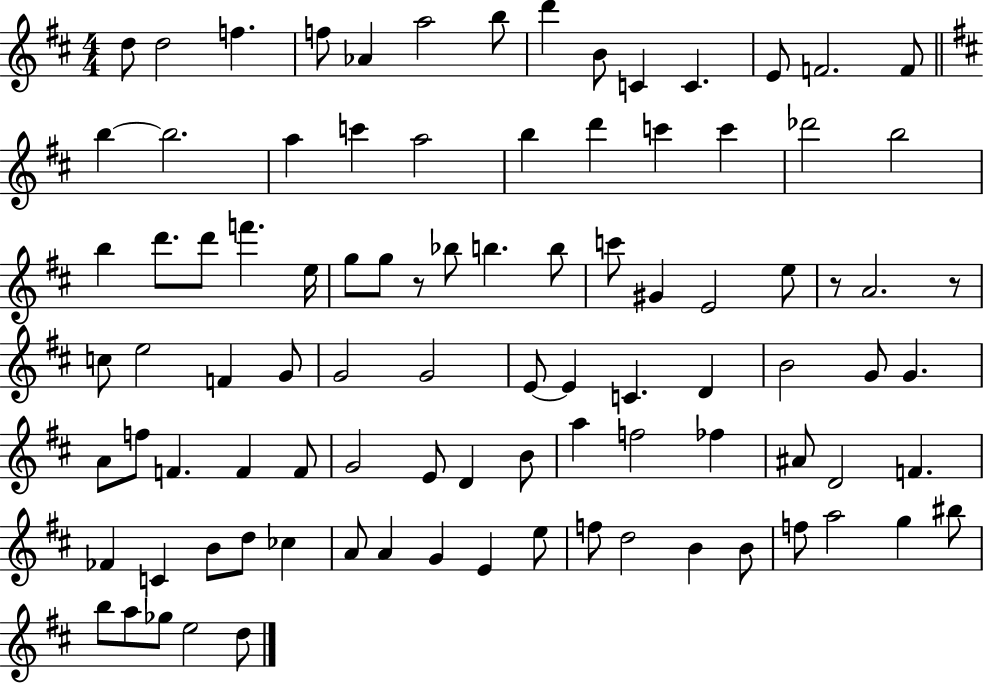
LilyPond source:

{
  \clef treble
  \numericTimeSignature
  \time 4/4
  \key d \major
  d''8 d''2 f''4. | f''8 aes'4 a''2 b''8 | d'''4 b'8 c'4 c'4. | e'8 f'2. f'8 | \break \bar "||" \break \key d \major b''4~ b''2. | a''4 c'''4 a''2 | b''4 d'''4 c'''4 c'''4 | des'''2 b''2 | \break b''4 d'''8. d'''8 f'''4. e''16 | g''8 g''8 r8 bes''8 b''4. b''8 | c'''8 gis'4 e'2 e''8 | r8 a'2. r8 | \break c''8 e''2 f'4 g'8 | g'2 g'2 | e'8~ e'4 c'4. d'4 | b'2 g'8 g'4. | \break a'8 f''8 f'4. f'4 f'8 | g'2 e'8 d'4 b'8 | a''4 f''2 fes''4 | ais'8 d'2 f'4. | \break fes'4 c'4 b'8 d''8 ces''4 | a'8 a'4 g'4 e'4 e''8 | f''8 d''2 b'4 b'8 | f''8 a''2 g''4 bis''8 | \break b''8 a''8 ges''8 e''2 d''8 | \bar "|."
}